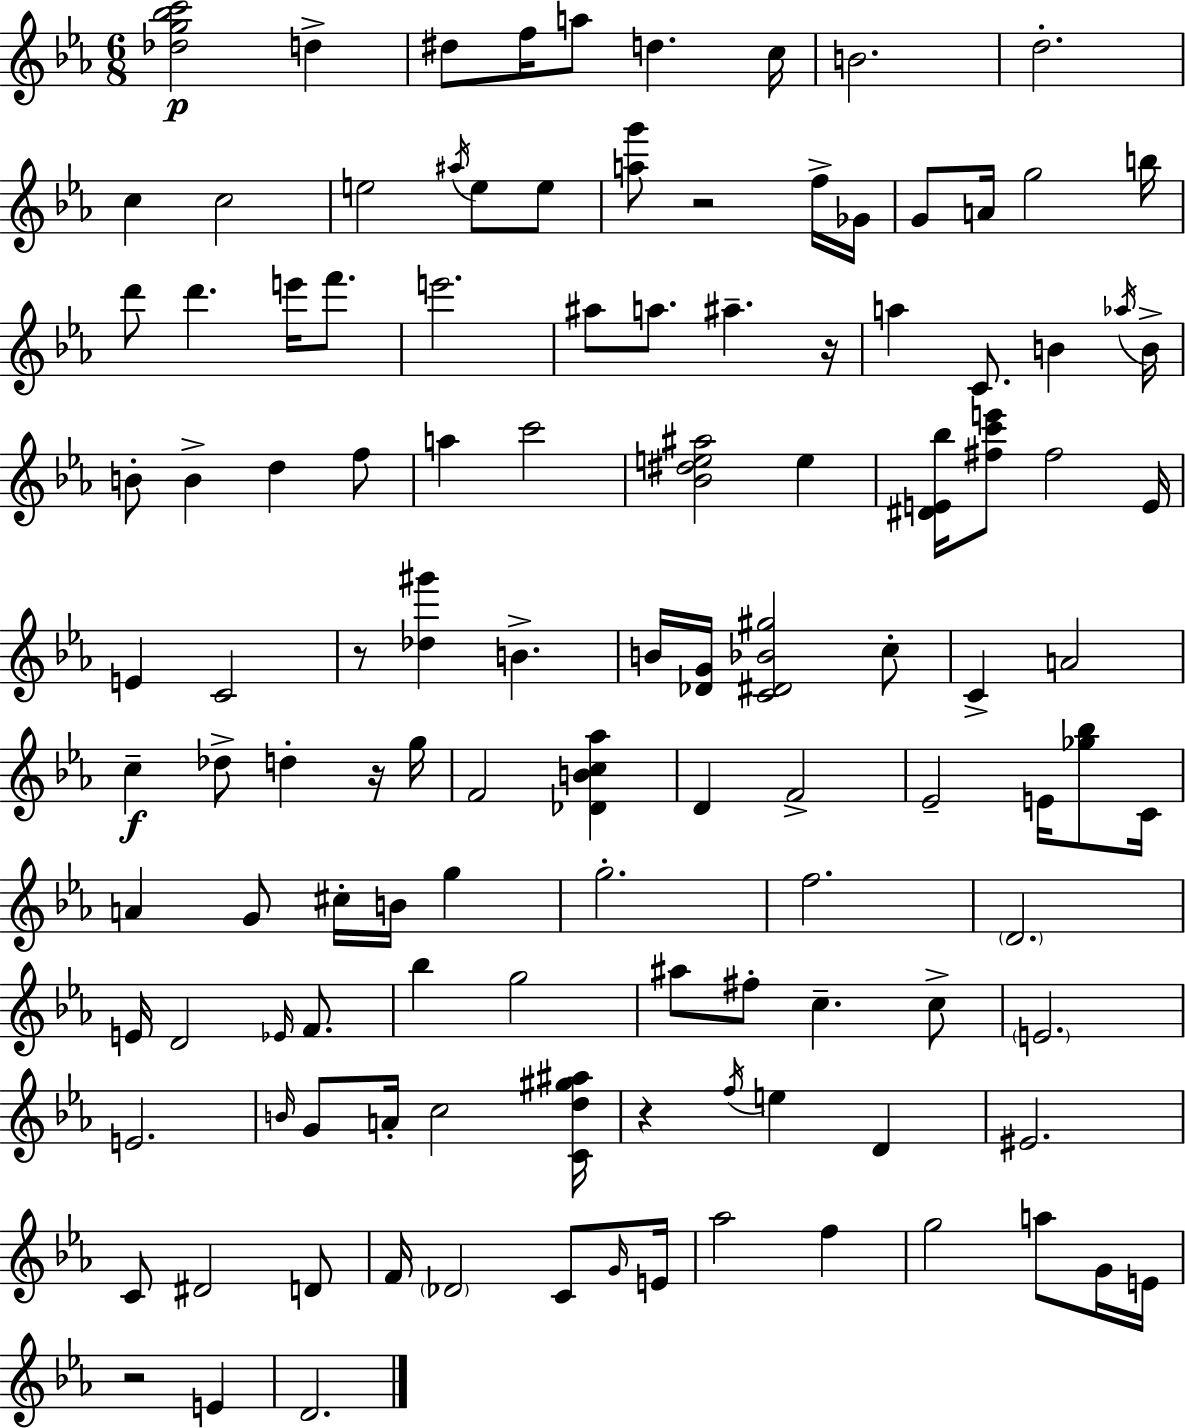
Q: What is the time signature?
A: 6/8